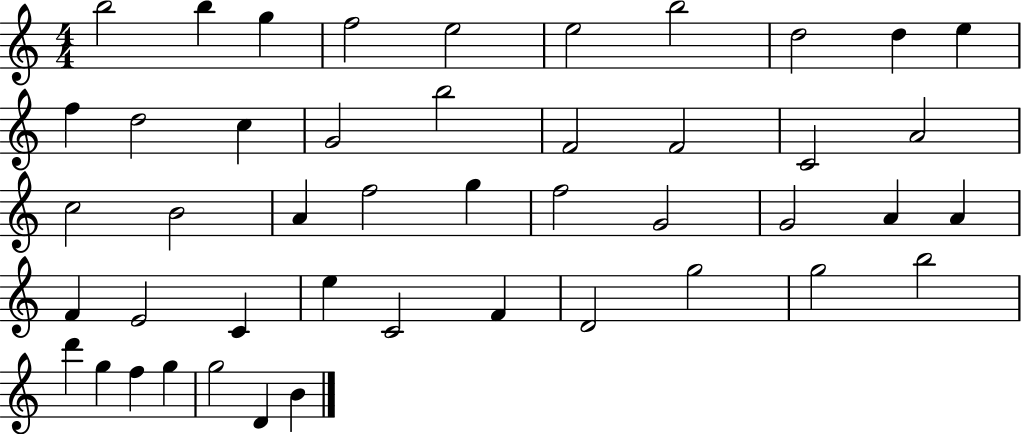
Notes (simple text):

B5/h B5/q G5/q F5/h E5/h E5/h B5/h D5/h D5/q E5/q F5/q D5/h C5/q G4/h B5/h F4/h F4/h C4/h A4/h C5/h B4/h A4/q F5/h G5/q F5/h G4/h G4/h A4/q A4/q F4/q E4/h C4/q E5/q C4/h F4/q D4/h G5/h G5/h B5/h D6/q G5/q F5/q G5/q G5/h D4/q B4/q